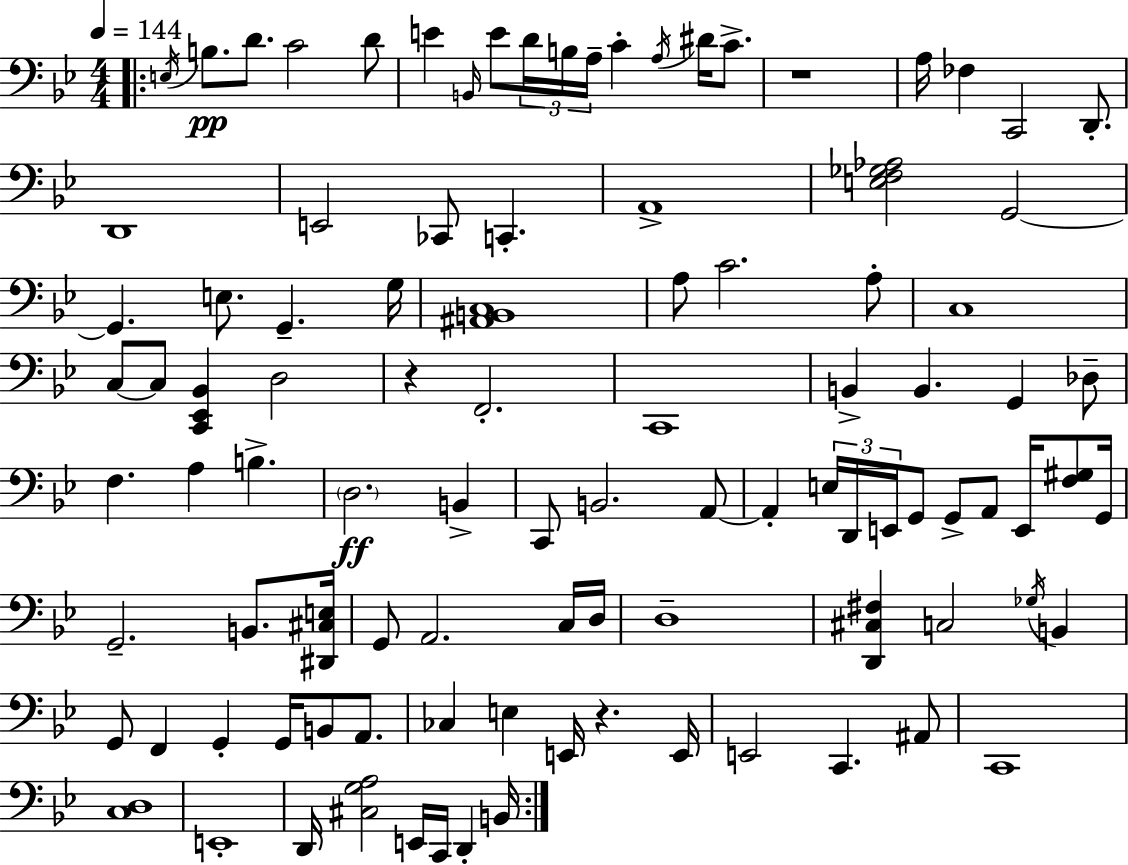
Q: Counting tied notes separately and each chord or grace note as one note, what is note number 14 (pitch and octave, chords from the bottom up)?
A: D#4